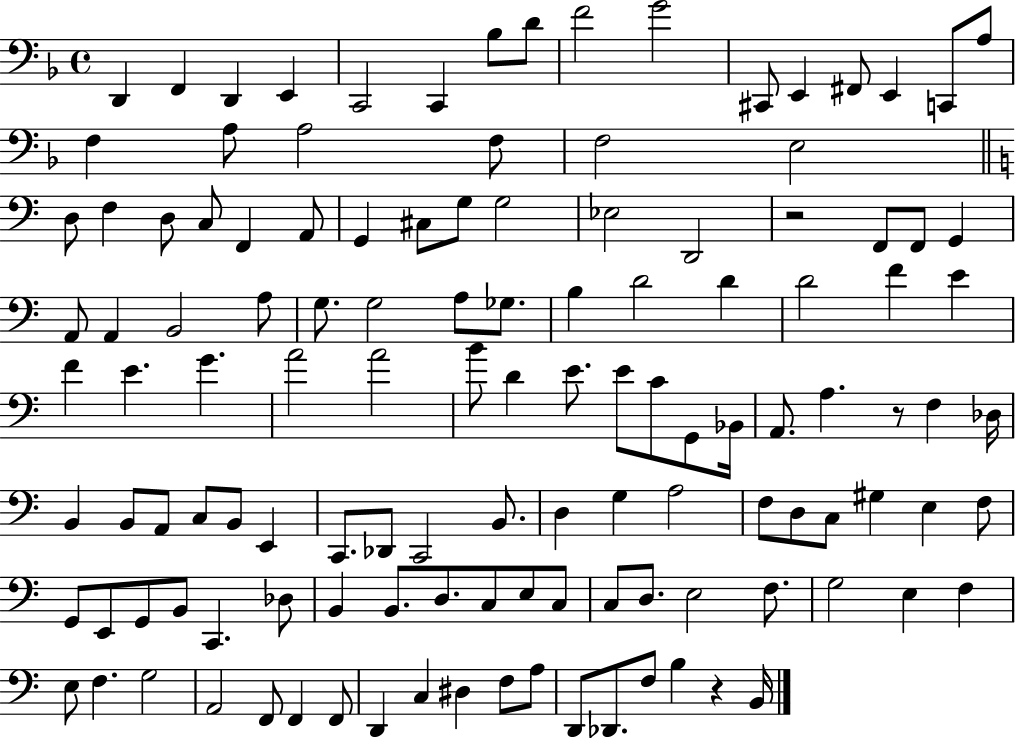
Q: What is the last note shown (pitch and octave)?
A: B2